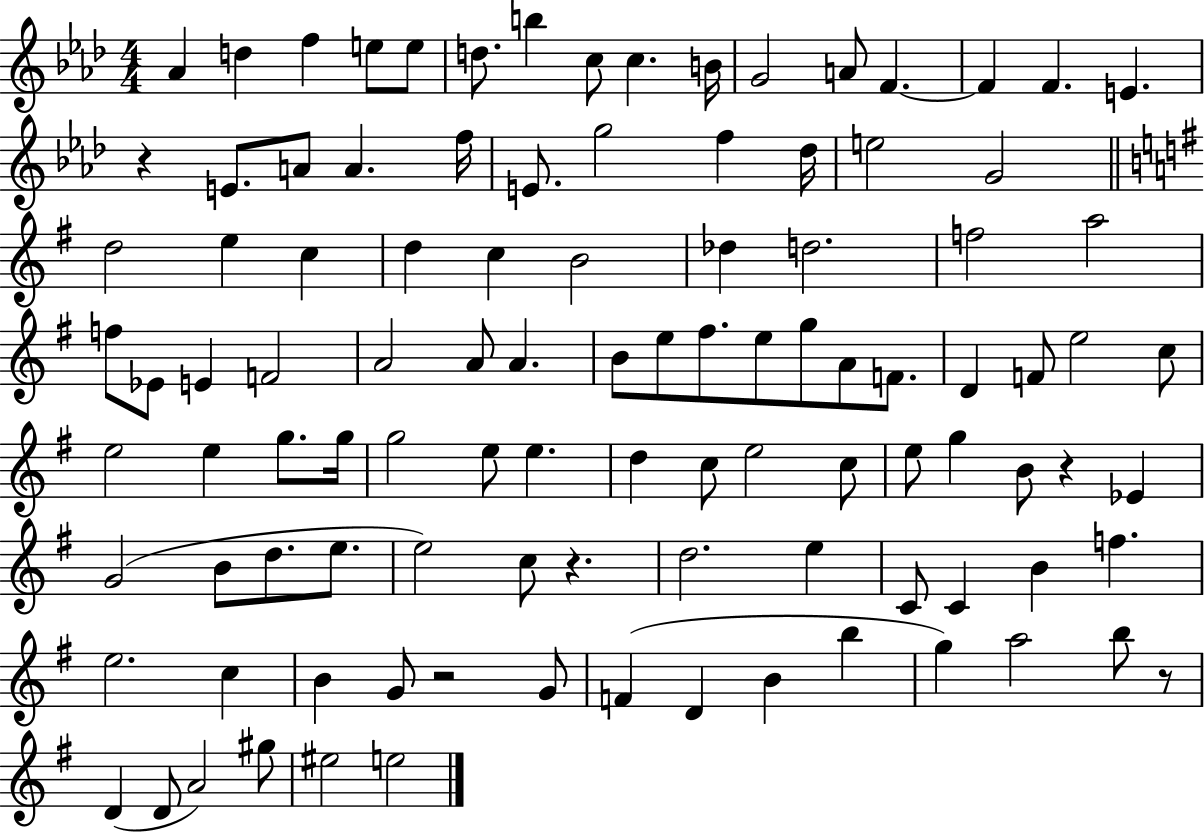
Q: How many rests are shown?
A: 5